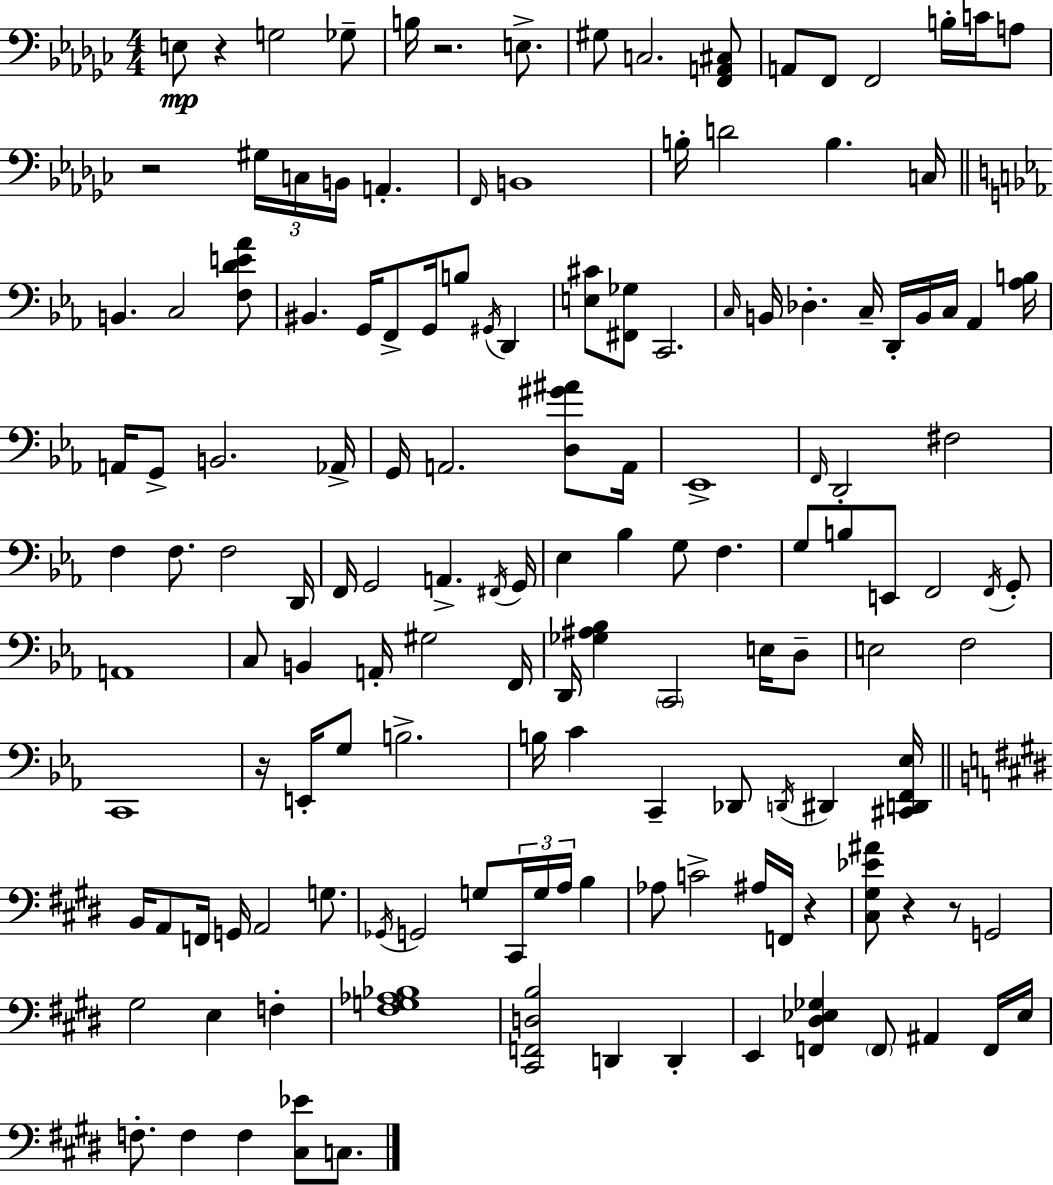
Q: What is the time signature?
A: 4/4